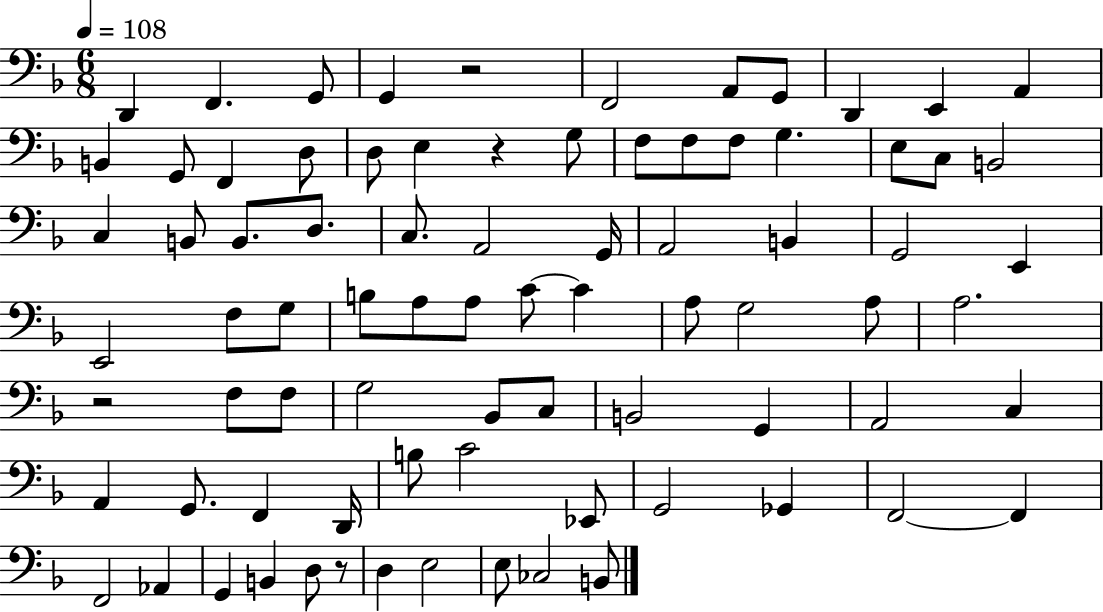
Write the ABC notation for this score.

X:1
T:
M:6/8
L:1/8
Q:1/4=108
K:F clef=bass
D,,2 F,,3 G,, | G,,2 z4 | F,,4 A,, G,, | D,,2 E,,2 A,,2 |
=B,,2 G,, F,,2 D, | D, E,2 z2 G, | F, F, F, G,3 | E, C, =B,,4 |
C,2 =B,, =B,,3/2 D,3/2 | C,3/2 A,,4 G,,/2 | A,,4 =B,,2 | G,,4 E,,2 |
E,,4 F, G, | =B, A, A, C- C2 | A, G,4 A, | A,6 |
z4 F, F, | G,4 B,, C, | =B,,4 G,,2 | A,,4 C,2 |
A,,2 G,,3/2 F,,2 D,,/2 | =B, C4 _E,, | G,,4 _G,,2 | F,,4- F,,2 |
F,,4 _A,,2 | G,,2 =B,,2 D, z | D,2 E,4 | E, _C,4 =B,, |]